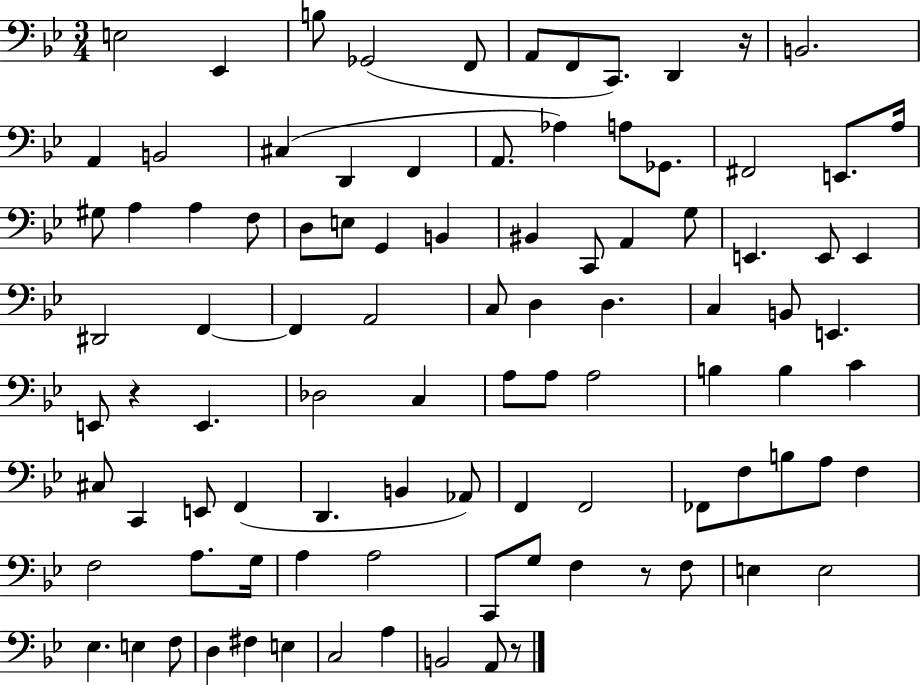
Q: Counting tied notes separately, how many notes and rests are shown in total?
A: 96